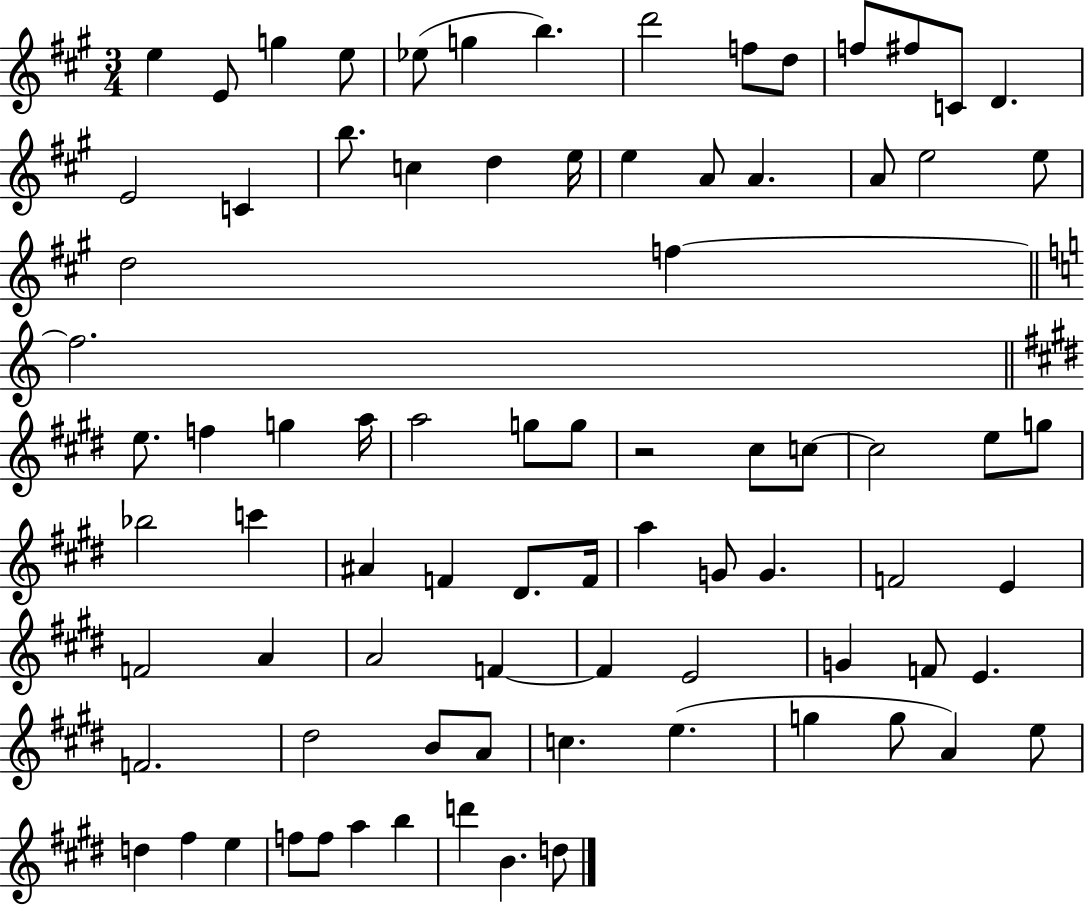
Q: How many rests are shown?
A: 1